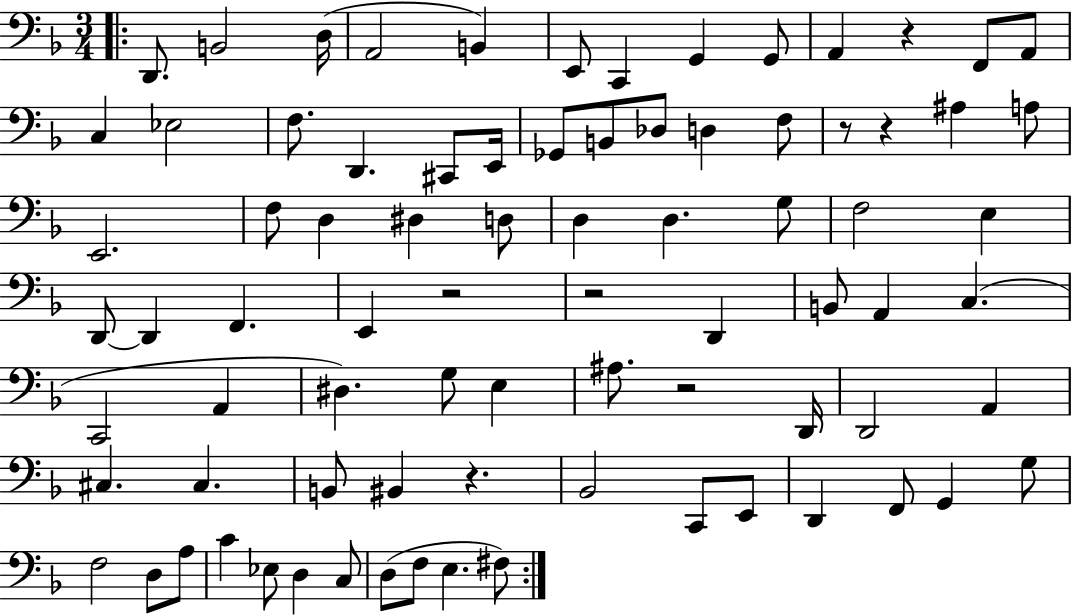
X:1
T:
M:3/4
L:1/8
K:F clef=bass
|: D,,3/2 =B,,4 (D,/2 | A,,4 =B,,2) | E,, C,,2 G,,2 G,, | A,,2 z2 F,, A,, |
C,2 _E,4 | F,3/2 D,,3 ^C,, E,,/2 | _G,, =B,, _D, =D,2 F, | z z2 ^A,2 =A, |
E,,6 | F, D,2 ^D,2 =D, | D,2 D,3 G, | F,4 E,2 |
D,,- D,,2 F,,3 | E,,2 z4 | z4 D,,2 | =B,, A,,2 (C,3 |
C,,4 A,,2 | ^D,3) G, E,2 | ^A,3/2 z4 D,,/2 | D,,4 A,,2 |
^C,3 ^C,3 | =B,, ^B,,2 z3 | B,,4 C,, E,, | D,,2 F,, G,,2 G, |
F,4 D, A, | C2 _E, D,2 C, | (D, F, E,3 ^F,) :|